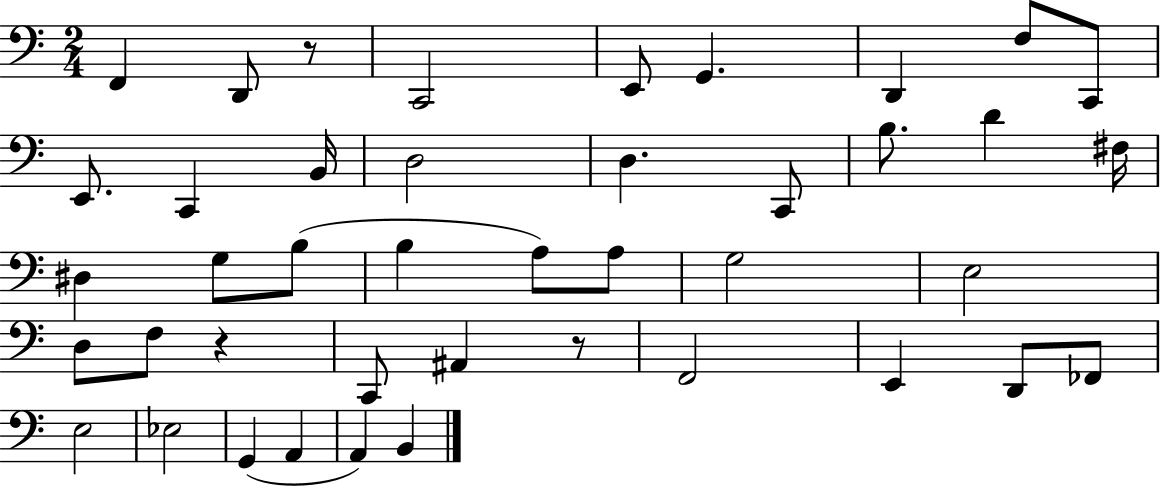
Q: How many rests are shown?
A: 3